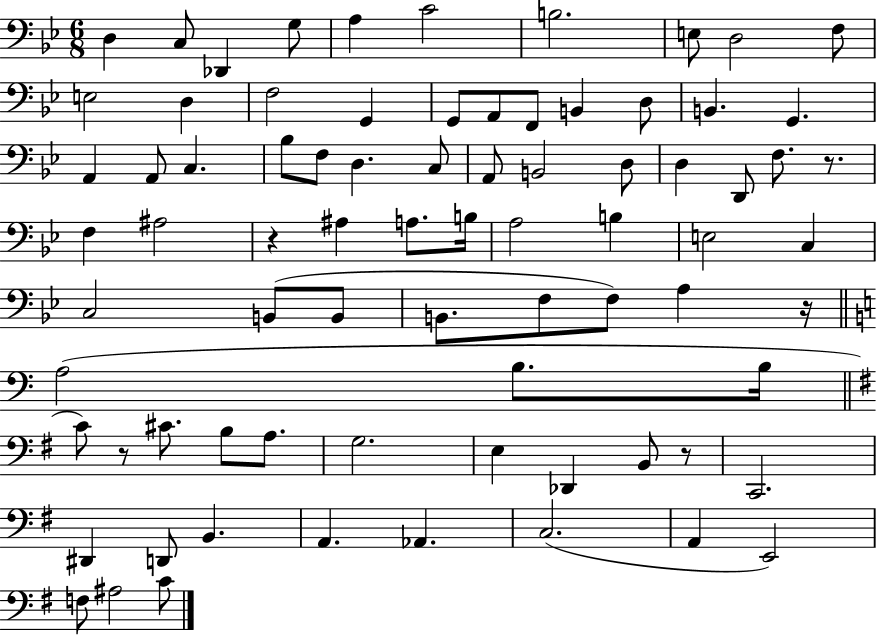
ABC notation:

X:1
T:
M:6/8
L:1/8
K:Bb clef=bass
D,2 C, _D,,2 G, | A,2 C4 | =B,6 | =E, D,4 F, |
=E,4 D,2 | F,4 G,,2 | G,, A,, F,, =B,,2 D, | =B,,3 G,,3 |
A,,2 A,, C,3 | B, F, D,3 C, | A,, =B,,4 D, | D,2 D,, F,3/2 z3/2 |
F,2 ^A,4 | z2 ^A,2 =A,3/2 =B,/2 | A,4 =B,2 | =E,4 C,2 |
C,4 (=B,, =B,, | =B,,3/2 F, F,) A,2 z/2 ||
K:C clef=bass
(A,4 B,3/2 B,/2 ||
K:G clef=bass
C) z ^C3/2 B, A,3/2 | G,6 | E,2 _D,,2 B,, z | C,,6 |
^D,,2 =D,, B,,3 | A,,3 _A,,3 | (C,6 | A,,2 E,,4) |
=F, ^A,4 C |]